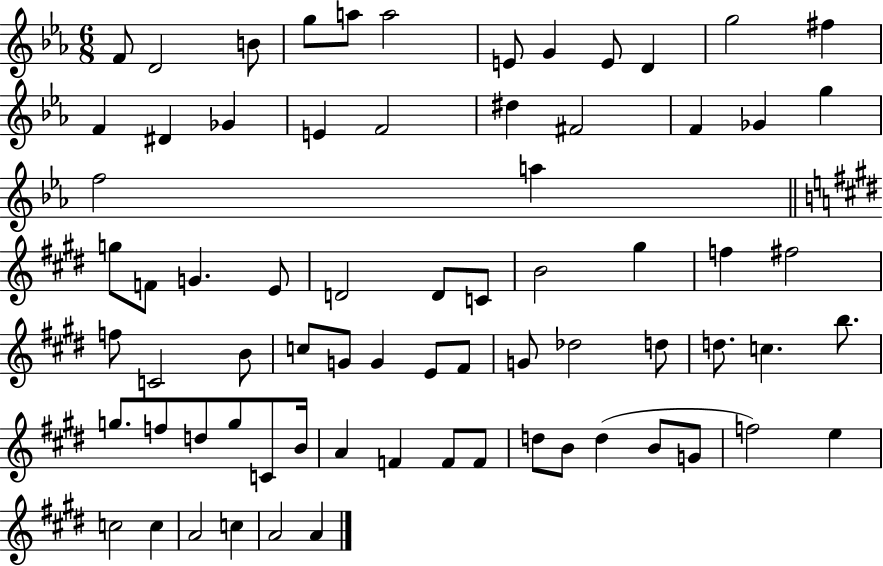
X:1
T:
M:6/8
L:1/8
K:Eb
F D4 =B | g =a =a4 | =E G2 =E D2 | g4 ^f2 |
F2 ^D2 _G2 | =E2 F4 | ^d2 ^F4 | F2 _G2 =g2 |
f4 =a2 ||
K:E
=g =F =G3 E | =D4 =D =C | B4 g2 | =f2 ^f4 |
=f =C4 B | =c =G =G2 E F | =G _d4 =d | =d3/2 =c3 b3/2 |
=g3/2 =f =d =g =C B/2 | A2 =F2 =F =F | =d B (=d2 B =G | =f4) e2 |
=c4 =c2 | A4 =c2 | A4 A2 |]